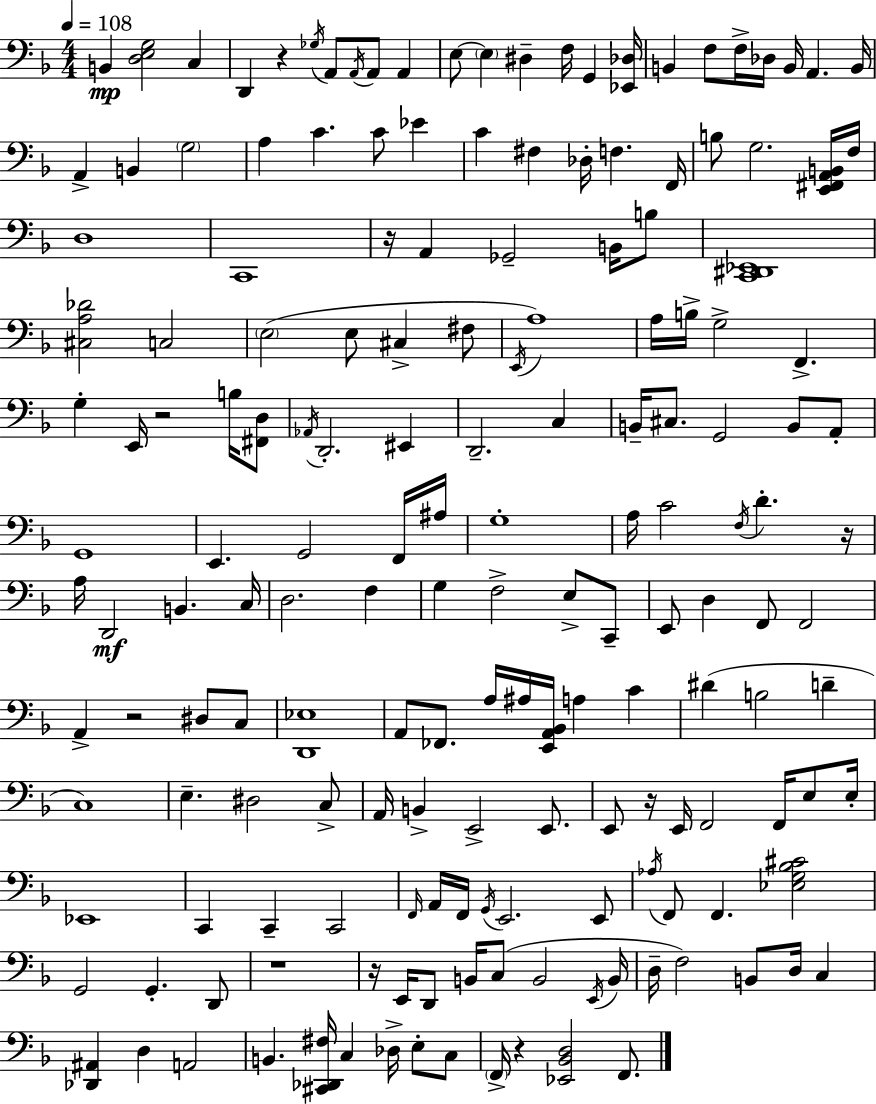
X:1
T:
M:4/4
L:1/8
Q:1/4=108
K:Dm clef=bass
!mp!=B,,2 [D,E,G,]4 C,2 | D,,2 z2 {/_G,/2} A,, {/A,,/2} A,, A,,2 | E,- E,2 !tenuto!^D,2 F,/2 G,,2 [_E,,_D,]/2 | =B,,2 F, !accent!F,/2 _D,/2 =B,,/2 A,,3 =B,,/2 |
!accent!A,,2 =B,,2 G,4 | A,2 C3 C _E2 | C2 ^F,2 ._D,/2 =F,3 =F,,/2 | =B, G,6 [E,,^F,,A,,=B,,]/2 =F,/2 |
D,8 | C,,8 | z/2 A,,2 !tenuto!_G,,4 =B,,/2 =B, | [C,,^D,,_E,,]8 |
[^C,A,_D]4 =C,4 | (E,4 E, !accent!^C,2 ^F, | {/E,,/2} A,8) | A,/2 !accent!=B,/2 !accent!G,4 !accent!F,,3 |
.G,2 E,,/2 z4 =B,/2 [^F,,D,] | {/_A,,/2} .D,,6 ^E,,2 | !tenuto!D,,6 C,2 | !tenuto!=B,,/2 ^C,3/2 G,,4 =B,, .A,, |
G,,8 | E,,3 G,,4 F,,/2 ^A,/2 | .G,8 | A,/2 C4 {/F,/2} .D3 z/2 |
A,/2 !mf!D,,4 =B,,3 C,/2 | D,6 F,2 | G,2 !accent!F,4 !accent!E, !tenuto!C,, | E,, D,2 F,, F,,4 |
!accent!A,,2 z4 ^D, C, | [D,,_E,]8 | A,, _F,,3/2 A,/2 ^A,/2 [E,,=A,,B,,]/2 =A,2 C2 | (^D2 =B,4 !tenuto!=D2 |
C,8) | !tenuto!E,3 ^D,4 !accent!C, | A,,/2 !accent!=B,,2 !accent!E,,4 E,,3/2 | E,, z/2 E,,/2 F,,4 F,,/2 E, .E,/2 |
_E,,8 | C,,2 !tenuto!C,,2 C,,4 | {F,,/2} A,,/2 F,,/2 {/G,,/2} E,,6 E,, | {/_A,/2} F,, F,,3 [_E,G,B,^C]4 |
G,,4 .G,,3 D,, | z8 | z/2 E,,/2 D,, =B,,/2 (C, =B,,4 {/E,,/2} =B,,/2 | !tenuto!D,/2 F,4) =B,, D,/2 C,2 |
[_D,,^A,,]2 =D,2 =A,,4 | =B,,3 [^C,,_D,,^F,]/2 =C,2 !accent!_D,/2 .E, =C, | !accent!F,,/2 z2 [_E,,B,,D,]4 F,,3/2 |]